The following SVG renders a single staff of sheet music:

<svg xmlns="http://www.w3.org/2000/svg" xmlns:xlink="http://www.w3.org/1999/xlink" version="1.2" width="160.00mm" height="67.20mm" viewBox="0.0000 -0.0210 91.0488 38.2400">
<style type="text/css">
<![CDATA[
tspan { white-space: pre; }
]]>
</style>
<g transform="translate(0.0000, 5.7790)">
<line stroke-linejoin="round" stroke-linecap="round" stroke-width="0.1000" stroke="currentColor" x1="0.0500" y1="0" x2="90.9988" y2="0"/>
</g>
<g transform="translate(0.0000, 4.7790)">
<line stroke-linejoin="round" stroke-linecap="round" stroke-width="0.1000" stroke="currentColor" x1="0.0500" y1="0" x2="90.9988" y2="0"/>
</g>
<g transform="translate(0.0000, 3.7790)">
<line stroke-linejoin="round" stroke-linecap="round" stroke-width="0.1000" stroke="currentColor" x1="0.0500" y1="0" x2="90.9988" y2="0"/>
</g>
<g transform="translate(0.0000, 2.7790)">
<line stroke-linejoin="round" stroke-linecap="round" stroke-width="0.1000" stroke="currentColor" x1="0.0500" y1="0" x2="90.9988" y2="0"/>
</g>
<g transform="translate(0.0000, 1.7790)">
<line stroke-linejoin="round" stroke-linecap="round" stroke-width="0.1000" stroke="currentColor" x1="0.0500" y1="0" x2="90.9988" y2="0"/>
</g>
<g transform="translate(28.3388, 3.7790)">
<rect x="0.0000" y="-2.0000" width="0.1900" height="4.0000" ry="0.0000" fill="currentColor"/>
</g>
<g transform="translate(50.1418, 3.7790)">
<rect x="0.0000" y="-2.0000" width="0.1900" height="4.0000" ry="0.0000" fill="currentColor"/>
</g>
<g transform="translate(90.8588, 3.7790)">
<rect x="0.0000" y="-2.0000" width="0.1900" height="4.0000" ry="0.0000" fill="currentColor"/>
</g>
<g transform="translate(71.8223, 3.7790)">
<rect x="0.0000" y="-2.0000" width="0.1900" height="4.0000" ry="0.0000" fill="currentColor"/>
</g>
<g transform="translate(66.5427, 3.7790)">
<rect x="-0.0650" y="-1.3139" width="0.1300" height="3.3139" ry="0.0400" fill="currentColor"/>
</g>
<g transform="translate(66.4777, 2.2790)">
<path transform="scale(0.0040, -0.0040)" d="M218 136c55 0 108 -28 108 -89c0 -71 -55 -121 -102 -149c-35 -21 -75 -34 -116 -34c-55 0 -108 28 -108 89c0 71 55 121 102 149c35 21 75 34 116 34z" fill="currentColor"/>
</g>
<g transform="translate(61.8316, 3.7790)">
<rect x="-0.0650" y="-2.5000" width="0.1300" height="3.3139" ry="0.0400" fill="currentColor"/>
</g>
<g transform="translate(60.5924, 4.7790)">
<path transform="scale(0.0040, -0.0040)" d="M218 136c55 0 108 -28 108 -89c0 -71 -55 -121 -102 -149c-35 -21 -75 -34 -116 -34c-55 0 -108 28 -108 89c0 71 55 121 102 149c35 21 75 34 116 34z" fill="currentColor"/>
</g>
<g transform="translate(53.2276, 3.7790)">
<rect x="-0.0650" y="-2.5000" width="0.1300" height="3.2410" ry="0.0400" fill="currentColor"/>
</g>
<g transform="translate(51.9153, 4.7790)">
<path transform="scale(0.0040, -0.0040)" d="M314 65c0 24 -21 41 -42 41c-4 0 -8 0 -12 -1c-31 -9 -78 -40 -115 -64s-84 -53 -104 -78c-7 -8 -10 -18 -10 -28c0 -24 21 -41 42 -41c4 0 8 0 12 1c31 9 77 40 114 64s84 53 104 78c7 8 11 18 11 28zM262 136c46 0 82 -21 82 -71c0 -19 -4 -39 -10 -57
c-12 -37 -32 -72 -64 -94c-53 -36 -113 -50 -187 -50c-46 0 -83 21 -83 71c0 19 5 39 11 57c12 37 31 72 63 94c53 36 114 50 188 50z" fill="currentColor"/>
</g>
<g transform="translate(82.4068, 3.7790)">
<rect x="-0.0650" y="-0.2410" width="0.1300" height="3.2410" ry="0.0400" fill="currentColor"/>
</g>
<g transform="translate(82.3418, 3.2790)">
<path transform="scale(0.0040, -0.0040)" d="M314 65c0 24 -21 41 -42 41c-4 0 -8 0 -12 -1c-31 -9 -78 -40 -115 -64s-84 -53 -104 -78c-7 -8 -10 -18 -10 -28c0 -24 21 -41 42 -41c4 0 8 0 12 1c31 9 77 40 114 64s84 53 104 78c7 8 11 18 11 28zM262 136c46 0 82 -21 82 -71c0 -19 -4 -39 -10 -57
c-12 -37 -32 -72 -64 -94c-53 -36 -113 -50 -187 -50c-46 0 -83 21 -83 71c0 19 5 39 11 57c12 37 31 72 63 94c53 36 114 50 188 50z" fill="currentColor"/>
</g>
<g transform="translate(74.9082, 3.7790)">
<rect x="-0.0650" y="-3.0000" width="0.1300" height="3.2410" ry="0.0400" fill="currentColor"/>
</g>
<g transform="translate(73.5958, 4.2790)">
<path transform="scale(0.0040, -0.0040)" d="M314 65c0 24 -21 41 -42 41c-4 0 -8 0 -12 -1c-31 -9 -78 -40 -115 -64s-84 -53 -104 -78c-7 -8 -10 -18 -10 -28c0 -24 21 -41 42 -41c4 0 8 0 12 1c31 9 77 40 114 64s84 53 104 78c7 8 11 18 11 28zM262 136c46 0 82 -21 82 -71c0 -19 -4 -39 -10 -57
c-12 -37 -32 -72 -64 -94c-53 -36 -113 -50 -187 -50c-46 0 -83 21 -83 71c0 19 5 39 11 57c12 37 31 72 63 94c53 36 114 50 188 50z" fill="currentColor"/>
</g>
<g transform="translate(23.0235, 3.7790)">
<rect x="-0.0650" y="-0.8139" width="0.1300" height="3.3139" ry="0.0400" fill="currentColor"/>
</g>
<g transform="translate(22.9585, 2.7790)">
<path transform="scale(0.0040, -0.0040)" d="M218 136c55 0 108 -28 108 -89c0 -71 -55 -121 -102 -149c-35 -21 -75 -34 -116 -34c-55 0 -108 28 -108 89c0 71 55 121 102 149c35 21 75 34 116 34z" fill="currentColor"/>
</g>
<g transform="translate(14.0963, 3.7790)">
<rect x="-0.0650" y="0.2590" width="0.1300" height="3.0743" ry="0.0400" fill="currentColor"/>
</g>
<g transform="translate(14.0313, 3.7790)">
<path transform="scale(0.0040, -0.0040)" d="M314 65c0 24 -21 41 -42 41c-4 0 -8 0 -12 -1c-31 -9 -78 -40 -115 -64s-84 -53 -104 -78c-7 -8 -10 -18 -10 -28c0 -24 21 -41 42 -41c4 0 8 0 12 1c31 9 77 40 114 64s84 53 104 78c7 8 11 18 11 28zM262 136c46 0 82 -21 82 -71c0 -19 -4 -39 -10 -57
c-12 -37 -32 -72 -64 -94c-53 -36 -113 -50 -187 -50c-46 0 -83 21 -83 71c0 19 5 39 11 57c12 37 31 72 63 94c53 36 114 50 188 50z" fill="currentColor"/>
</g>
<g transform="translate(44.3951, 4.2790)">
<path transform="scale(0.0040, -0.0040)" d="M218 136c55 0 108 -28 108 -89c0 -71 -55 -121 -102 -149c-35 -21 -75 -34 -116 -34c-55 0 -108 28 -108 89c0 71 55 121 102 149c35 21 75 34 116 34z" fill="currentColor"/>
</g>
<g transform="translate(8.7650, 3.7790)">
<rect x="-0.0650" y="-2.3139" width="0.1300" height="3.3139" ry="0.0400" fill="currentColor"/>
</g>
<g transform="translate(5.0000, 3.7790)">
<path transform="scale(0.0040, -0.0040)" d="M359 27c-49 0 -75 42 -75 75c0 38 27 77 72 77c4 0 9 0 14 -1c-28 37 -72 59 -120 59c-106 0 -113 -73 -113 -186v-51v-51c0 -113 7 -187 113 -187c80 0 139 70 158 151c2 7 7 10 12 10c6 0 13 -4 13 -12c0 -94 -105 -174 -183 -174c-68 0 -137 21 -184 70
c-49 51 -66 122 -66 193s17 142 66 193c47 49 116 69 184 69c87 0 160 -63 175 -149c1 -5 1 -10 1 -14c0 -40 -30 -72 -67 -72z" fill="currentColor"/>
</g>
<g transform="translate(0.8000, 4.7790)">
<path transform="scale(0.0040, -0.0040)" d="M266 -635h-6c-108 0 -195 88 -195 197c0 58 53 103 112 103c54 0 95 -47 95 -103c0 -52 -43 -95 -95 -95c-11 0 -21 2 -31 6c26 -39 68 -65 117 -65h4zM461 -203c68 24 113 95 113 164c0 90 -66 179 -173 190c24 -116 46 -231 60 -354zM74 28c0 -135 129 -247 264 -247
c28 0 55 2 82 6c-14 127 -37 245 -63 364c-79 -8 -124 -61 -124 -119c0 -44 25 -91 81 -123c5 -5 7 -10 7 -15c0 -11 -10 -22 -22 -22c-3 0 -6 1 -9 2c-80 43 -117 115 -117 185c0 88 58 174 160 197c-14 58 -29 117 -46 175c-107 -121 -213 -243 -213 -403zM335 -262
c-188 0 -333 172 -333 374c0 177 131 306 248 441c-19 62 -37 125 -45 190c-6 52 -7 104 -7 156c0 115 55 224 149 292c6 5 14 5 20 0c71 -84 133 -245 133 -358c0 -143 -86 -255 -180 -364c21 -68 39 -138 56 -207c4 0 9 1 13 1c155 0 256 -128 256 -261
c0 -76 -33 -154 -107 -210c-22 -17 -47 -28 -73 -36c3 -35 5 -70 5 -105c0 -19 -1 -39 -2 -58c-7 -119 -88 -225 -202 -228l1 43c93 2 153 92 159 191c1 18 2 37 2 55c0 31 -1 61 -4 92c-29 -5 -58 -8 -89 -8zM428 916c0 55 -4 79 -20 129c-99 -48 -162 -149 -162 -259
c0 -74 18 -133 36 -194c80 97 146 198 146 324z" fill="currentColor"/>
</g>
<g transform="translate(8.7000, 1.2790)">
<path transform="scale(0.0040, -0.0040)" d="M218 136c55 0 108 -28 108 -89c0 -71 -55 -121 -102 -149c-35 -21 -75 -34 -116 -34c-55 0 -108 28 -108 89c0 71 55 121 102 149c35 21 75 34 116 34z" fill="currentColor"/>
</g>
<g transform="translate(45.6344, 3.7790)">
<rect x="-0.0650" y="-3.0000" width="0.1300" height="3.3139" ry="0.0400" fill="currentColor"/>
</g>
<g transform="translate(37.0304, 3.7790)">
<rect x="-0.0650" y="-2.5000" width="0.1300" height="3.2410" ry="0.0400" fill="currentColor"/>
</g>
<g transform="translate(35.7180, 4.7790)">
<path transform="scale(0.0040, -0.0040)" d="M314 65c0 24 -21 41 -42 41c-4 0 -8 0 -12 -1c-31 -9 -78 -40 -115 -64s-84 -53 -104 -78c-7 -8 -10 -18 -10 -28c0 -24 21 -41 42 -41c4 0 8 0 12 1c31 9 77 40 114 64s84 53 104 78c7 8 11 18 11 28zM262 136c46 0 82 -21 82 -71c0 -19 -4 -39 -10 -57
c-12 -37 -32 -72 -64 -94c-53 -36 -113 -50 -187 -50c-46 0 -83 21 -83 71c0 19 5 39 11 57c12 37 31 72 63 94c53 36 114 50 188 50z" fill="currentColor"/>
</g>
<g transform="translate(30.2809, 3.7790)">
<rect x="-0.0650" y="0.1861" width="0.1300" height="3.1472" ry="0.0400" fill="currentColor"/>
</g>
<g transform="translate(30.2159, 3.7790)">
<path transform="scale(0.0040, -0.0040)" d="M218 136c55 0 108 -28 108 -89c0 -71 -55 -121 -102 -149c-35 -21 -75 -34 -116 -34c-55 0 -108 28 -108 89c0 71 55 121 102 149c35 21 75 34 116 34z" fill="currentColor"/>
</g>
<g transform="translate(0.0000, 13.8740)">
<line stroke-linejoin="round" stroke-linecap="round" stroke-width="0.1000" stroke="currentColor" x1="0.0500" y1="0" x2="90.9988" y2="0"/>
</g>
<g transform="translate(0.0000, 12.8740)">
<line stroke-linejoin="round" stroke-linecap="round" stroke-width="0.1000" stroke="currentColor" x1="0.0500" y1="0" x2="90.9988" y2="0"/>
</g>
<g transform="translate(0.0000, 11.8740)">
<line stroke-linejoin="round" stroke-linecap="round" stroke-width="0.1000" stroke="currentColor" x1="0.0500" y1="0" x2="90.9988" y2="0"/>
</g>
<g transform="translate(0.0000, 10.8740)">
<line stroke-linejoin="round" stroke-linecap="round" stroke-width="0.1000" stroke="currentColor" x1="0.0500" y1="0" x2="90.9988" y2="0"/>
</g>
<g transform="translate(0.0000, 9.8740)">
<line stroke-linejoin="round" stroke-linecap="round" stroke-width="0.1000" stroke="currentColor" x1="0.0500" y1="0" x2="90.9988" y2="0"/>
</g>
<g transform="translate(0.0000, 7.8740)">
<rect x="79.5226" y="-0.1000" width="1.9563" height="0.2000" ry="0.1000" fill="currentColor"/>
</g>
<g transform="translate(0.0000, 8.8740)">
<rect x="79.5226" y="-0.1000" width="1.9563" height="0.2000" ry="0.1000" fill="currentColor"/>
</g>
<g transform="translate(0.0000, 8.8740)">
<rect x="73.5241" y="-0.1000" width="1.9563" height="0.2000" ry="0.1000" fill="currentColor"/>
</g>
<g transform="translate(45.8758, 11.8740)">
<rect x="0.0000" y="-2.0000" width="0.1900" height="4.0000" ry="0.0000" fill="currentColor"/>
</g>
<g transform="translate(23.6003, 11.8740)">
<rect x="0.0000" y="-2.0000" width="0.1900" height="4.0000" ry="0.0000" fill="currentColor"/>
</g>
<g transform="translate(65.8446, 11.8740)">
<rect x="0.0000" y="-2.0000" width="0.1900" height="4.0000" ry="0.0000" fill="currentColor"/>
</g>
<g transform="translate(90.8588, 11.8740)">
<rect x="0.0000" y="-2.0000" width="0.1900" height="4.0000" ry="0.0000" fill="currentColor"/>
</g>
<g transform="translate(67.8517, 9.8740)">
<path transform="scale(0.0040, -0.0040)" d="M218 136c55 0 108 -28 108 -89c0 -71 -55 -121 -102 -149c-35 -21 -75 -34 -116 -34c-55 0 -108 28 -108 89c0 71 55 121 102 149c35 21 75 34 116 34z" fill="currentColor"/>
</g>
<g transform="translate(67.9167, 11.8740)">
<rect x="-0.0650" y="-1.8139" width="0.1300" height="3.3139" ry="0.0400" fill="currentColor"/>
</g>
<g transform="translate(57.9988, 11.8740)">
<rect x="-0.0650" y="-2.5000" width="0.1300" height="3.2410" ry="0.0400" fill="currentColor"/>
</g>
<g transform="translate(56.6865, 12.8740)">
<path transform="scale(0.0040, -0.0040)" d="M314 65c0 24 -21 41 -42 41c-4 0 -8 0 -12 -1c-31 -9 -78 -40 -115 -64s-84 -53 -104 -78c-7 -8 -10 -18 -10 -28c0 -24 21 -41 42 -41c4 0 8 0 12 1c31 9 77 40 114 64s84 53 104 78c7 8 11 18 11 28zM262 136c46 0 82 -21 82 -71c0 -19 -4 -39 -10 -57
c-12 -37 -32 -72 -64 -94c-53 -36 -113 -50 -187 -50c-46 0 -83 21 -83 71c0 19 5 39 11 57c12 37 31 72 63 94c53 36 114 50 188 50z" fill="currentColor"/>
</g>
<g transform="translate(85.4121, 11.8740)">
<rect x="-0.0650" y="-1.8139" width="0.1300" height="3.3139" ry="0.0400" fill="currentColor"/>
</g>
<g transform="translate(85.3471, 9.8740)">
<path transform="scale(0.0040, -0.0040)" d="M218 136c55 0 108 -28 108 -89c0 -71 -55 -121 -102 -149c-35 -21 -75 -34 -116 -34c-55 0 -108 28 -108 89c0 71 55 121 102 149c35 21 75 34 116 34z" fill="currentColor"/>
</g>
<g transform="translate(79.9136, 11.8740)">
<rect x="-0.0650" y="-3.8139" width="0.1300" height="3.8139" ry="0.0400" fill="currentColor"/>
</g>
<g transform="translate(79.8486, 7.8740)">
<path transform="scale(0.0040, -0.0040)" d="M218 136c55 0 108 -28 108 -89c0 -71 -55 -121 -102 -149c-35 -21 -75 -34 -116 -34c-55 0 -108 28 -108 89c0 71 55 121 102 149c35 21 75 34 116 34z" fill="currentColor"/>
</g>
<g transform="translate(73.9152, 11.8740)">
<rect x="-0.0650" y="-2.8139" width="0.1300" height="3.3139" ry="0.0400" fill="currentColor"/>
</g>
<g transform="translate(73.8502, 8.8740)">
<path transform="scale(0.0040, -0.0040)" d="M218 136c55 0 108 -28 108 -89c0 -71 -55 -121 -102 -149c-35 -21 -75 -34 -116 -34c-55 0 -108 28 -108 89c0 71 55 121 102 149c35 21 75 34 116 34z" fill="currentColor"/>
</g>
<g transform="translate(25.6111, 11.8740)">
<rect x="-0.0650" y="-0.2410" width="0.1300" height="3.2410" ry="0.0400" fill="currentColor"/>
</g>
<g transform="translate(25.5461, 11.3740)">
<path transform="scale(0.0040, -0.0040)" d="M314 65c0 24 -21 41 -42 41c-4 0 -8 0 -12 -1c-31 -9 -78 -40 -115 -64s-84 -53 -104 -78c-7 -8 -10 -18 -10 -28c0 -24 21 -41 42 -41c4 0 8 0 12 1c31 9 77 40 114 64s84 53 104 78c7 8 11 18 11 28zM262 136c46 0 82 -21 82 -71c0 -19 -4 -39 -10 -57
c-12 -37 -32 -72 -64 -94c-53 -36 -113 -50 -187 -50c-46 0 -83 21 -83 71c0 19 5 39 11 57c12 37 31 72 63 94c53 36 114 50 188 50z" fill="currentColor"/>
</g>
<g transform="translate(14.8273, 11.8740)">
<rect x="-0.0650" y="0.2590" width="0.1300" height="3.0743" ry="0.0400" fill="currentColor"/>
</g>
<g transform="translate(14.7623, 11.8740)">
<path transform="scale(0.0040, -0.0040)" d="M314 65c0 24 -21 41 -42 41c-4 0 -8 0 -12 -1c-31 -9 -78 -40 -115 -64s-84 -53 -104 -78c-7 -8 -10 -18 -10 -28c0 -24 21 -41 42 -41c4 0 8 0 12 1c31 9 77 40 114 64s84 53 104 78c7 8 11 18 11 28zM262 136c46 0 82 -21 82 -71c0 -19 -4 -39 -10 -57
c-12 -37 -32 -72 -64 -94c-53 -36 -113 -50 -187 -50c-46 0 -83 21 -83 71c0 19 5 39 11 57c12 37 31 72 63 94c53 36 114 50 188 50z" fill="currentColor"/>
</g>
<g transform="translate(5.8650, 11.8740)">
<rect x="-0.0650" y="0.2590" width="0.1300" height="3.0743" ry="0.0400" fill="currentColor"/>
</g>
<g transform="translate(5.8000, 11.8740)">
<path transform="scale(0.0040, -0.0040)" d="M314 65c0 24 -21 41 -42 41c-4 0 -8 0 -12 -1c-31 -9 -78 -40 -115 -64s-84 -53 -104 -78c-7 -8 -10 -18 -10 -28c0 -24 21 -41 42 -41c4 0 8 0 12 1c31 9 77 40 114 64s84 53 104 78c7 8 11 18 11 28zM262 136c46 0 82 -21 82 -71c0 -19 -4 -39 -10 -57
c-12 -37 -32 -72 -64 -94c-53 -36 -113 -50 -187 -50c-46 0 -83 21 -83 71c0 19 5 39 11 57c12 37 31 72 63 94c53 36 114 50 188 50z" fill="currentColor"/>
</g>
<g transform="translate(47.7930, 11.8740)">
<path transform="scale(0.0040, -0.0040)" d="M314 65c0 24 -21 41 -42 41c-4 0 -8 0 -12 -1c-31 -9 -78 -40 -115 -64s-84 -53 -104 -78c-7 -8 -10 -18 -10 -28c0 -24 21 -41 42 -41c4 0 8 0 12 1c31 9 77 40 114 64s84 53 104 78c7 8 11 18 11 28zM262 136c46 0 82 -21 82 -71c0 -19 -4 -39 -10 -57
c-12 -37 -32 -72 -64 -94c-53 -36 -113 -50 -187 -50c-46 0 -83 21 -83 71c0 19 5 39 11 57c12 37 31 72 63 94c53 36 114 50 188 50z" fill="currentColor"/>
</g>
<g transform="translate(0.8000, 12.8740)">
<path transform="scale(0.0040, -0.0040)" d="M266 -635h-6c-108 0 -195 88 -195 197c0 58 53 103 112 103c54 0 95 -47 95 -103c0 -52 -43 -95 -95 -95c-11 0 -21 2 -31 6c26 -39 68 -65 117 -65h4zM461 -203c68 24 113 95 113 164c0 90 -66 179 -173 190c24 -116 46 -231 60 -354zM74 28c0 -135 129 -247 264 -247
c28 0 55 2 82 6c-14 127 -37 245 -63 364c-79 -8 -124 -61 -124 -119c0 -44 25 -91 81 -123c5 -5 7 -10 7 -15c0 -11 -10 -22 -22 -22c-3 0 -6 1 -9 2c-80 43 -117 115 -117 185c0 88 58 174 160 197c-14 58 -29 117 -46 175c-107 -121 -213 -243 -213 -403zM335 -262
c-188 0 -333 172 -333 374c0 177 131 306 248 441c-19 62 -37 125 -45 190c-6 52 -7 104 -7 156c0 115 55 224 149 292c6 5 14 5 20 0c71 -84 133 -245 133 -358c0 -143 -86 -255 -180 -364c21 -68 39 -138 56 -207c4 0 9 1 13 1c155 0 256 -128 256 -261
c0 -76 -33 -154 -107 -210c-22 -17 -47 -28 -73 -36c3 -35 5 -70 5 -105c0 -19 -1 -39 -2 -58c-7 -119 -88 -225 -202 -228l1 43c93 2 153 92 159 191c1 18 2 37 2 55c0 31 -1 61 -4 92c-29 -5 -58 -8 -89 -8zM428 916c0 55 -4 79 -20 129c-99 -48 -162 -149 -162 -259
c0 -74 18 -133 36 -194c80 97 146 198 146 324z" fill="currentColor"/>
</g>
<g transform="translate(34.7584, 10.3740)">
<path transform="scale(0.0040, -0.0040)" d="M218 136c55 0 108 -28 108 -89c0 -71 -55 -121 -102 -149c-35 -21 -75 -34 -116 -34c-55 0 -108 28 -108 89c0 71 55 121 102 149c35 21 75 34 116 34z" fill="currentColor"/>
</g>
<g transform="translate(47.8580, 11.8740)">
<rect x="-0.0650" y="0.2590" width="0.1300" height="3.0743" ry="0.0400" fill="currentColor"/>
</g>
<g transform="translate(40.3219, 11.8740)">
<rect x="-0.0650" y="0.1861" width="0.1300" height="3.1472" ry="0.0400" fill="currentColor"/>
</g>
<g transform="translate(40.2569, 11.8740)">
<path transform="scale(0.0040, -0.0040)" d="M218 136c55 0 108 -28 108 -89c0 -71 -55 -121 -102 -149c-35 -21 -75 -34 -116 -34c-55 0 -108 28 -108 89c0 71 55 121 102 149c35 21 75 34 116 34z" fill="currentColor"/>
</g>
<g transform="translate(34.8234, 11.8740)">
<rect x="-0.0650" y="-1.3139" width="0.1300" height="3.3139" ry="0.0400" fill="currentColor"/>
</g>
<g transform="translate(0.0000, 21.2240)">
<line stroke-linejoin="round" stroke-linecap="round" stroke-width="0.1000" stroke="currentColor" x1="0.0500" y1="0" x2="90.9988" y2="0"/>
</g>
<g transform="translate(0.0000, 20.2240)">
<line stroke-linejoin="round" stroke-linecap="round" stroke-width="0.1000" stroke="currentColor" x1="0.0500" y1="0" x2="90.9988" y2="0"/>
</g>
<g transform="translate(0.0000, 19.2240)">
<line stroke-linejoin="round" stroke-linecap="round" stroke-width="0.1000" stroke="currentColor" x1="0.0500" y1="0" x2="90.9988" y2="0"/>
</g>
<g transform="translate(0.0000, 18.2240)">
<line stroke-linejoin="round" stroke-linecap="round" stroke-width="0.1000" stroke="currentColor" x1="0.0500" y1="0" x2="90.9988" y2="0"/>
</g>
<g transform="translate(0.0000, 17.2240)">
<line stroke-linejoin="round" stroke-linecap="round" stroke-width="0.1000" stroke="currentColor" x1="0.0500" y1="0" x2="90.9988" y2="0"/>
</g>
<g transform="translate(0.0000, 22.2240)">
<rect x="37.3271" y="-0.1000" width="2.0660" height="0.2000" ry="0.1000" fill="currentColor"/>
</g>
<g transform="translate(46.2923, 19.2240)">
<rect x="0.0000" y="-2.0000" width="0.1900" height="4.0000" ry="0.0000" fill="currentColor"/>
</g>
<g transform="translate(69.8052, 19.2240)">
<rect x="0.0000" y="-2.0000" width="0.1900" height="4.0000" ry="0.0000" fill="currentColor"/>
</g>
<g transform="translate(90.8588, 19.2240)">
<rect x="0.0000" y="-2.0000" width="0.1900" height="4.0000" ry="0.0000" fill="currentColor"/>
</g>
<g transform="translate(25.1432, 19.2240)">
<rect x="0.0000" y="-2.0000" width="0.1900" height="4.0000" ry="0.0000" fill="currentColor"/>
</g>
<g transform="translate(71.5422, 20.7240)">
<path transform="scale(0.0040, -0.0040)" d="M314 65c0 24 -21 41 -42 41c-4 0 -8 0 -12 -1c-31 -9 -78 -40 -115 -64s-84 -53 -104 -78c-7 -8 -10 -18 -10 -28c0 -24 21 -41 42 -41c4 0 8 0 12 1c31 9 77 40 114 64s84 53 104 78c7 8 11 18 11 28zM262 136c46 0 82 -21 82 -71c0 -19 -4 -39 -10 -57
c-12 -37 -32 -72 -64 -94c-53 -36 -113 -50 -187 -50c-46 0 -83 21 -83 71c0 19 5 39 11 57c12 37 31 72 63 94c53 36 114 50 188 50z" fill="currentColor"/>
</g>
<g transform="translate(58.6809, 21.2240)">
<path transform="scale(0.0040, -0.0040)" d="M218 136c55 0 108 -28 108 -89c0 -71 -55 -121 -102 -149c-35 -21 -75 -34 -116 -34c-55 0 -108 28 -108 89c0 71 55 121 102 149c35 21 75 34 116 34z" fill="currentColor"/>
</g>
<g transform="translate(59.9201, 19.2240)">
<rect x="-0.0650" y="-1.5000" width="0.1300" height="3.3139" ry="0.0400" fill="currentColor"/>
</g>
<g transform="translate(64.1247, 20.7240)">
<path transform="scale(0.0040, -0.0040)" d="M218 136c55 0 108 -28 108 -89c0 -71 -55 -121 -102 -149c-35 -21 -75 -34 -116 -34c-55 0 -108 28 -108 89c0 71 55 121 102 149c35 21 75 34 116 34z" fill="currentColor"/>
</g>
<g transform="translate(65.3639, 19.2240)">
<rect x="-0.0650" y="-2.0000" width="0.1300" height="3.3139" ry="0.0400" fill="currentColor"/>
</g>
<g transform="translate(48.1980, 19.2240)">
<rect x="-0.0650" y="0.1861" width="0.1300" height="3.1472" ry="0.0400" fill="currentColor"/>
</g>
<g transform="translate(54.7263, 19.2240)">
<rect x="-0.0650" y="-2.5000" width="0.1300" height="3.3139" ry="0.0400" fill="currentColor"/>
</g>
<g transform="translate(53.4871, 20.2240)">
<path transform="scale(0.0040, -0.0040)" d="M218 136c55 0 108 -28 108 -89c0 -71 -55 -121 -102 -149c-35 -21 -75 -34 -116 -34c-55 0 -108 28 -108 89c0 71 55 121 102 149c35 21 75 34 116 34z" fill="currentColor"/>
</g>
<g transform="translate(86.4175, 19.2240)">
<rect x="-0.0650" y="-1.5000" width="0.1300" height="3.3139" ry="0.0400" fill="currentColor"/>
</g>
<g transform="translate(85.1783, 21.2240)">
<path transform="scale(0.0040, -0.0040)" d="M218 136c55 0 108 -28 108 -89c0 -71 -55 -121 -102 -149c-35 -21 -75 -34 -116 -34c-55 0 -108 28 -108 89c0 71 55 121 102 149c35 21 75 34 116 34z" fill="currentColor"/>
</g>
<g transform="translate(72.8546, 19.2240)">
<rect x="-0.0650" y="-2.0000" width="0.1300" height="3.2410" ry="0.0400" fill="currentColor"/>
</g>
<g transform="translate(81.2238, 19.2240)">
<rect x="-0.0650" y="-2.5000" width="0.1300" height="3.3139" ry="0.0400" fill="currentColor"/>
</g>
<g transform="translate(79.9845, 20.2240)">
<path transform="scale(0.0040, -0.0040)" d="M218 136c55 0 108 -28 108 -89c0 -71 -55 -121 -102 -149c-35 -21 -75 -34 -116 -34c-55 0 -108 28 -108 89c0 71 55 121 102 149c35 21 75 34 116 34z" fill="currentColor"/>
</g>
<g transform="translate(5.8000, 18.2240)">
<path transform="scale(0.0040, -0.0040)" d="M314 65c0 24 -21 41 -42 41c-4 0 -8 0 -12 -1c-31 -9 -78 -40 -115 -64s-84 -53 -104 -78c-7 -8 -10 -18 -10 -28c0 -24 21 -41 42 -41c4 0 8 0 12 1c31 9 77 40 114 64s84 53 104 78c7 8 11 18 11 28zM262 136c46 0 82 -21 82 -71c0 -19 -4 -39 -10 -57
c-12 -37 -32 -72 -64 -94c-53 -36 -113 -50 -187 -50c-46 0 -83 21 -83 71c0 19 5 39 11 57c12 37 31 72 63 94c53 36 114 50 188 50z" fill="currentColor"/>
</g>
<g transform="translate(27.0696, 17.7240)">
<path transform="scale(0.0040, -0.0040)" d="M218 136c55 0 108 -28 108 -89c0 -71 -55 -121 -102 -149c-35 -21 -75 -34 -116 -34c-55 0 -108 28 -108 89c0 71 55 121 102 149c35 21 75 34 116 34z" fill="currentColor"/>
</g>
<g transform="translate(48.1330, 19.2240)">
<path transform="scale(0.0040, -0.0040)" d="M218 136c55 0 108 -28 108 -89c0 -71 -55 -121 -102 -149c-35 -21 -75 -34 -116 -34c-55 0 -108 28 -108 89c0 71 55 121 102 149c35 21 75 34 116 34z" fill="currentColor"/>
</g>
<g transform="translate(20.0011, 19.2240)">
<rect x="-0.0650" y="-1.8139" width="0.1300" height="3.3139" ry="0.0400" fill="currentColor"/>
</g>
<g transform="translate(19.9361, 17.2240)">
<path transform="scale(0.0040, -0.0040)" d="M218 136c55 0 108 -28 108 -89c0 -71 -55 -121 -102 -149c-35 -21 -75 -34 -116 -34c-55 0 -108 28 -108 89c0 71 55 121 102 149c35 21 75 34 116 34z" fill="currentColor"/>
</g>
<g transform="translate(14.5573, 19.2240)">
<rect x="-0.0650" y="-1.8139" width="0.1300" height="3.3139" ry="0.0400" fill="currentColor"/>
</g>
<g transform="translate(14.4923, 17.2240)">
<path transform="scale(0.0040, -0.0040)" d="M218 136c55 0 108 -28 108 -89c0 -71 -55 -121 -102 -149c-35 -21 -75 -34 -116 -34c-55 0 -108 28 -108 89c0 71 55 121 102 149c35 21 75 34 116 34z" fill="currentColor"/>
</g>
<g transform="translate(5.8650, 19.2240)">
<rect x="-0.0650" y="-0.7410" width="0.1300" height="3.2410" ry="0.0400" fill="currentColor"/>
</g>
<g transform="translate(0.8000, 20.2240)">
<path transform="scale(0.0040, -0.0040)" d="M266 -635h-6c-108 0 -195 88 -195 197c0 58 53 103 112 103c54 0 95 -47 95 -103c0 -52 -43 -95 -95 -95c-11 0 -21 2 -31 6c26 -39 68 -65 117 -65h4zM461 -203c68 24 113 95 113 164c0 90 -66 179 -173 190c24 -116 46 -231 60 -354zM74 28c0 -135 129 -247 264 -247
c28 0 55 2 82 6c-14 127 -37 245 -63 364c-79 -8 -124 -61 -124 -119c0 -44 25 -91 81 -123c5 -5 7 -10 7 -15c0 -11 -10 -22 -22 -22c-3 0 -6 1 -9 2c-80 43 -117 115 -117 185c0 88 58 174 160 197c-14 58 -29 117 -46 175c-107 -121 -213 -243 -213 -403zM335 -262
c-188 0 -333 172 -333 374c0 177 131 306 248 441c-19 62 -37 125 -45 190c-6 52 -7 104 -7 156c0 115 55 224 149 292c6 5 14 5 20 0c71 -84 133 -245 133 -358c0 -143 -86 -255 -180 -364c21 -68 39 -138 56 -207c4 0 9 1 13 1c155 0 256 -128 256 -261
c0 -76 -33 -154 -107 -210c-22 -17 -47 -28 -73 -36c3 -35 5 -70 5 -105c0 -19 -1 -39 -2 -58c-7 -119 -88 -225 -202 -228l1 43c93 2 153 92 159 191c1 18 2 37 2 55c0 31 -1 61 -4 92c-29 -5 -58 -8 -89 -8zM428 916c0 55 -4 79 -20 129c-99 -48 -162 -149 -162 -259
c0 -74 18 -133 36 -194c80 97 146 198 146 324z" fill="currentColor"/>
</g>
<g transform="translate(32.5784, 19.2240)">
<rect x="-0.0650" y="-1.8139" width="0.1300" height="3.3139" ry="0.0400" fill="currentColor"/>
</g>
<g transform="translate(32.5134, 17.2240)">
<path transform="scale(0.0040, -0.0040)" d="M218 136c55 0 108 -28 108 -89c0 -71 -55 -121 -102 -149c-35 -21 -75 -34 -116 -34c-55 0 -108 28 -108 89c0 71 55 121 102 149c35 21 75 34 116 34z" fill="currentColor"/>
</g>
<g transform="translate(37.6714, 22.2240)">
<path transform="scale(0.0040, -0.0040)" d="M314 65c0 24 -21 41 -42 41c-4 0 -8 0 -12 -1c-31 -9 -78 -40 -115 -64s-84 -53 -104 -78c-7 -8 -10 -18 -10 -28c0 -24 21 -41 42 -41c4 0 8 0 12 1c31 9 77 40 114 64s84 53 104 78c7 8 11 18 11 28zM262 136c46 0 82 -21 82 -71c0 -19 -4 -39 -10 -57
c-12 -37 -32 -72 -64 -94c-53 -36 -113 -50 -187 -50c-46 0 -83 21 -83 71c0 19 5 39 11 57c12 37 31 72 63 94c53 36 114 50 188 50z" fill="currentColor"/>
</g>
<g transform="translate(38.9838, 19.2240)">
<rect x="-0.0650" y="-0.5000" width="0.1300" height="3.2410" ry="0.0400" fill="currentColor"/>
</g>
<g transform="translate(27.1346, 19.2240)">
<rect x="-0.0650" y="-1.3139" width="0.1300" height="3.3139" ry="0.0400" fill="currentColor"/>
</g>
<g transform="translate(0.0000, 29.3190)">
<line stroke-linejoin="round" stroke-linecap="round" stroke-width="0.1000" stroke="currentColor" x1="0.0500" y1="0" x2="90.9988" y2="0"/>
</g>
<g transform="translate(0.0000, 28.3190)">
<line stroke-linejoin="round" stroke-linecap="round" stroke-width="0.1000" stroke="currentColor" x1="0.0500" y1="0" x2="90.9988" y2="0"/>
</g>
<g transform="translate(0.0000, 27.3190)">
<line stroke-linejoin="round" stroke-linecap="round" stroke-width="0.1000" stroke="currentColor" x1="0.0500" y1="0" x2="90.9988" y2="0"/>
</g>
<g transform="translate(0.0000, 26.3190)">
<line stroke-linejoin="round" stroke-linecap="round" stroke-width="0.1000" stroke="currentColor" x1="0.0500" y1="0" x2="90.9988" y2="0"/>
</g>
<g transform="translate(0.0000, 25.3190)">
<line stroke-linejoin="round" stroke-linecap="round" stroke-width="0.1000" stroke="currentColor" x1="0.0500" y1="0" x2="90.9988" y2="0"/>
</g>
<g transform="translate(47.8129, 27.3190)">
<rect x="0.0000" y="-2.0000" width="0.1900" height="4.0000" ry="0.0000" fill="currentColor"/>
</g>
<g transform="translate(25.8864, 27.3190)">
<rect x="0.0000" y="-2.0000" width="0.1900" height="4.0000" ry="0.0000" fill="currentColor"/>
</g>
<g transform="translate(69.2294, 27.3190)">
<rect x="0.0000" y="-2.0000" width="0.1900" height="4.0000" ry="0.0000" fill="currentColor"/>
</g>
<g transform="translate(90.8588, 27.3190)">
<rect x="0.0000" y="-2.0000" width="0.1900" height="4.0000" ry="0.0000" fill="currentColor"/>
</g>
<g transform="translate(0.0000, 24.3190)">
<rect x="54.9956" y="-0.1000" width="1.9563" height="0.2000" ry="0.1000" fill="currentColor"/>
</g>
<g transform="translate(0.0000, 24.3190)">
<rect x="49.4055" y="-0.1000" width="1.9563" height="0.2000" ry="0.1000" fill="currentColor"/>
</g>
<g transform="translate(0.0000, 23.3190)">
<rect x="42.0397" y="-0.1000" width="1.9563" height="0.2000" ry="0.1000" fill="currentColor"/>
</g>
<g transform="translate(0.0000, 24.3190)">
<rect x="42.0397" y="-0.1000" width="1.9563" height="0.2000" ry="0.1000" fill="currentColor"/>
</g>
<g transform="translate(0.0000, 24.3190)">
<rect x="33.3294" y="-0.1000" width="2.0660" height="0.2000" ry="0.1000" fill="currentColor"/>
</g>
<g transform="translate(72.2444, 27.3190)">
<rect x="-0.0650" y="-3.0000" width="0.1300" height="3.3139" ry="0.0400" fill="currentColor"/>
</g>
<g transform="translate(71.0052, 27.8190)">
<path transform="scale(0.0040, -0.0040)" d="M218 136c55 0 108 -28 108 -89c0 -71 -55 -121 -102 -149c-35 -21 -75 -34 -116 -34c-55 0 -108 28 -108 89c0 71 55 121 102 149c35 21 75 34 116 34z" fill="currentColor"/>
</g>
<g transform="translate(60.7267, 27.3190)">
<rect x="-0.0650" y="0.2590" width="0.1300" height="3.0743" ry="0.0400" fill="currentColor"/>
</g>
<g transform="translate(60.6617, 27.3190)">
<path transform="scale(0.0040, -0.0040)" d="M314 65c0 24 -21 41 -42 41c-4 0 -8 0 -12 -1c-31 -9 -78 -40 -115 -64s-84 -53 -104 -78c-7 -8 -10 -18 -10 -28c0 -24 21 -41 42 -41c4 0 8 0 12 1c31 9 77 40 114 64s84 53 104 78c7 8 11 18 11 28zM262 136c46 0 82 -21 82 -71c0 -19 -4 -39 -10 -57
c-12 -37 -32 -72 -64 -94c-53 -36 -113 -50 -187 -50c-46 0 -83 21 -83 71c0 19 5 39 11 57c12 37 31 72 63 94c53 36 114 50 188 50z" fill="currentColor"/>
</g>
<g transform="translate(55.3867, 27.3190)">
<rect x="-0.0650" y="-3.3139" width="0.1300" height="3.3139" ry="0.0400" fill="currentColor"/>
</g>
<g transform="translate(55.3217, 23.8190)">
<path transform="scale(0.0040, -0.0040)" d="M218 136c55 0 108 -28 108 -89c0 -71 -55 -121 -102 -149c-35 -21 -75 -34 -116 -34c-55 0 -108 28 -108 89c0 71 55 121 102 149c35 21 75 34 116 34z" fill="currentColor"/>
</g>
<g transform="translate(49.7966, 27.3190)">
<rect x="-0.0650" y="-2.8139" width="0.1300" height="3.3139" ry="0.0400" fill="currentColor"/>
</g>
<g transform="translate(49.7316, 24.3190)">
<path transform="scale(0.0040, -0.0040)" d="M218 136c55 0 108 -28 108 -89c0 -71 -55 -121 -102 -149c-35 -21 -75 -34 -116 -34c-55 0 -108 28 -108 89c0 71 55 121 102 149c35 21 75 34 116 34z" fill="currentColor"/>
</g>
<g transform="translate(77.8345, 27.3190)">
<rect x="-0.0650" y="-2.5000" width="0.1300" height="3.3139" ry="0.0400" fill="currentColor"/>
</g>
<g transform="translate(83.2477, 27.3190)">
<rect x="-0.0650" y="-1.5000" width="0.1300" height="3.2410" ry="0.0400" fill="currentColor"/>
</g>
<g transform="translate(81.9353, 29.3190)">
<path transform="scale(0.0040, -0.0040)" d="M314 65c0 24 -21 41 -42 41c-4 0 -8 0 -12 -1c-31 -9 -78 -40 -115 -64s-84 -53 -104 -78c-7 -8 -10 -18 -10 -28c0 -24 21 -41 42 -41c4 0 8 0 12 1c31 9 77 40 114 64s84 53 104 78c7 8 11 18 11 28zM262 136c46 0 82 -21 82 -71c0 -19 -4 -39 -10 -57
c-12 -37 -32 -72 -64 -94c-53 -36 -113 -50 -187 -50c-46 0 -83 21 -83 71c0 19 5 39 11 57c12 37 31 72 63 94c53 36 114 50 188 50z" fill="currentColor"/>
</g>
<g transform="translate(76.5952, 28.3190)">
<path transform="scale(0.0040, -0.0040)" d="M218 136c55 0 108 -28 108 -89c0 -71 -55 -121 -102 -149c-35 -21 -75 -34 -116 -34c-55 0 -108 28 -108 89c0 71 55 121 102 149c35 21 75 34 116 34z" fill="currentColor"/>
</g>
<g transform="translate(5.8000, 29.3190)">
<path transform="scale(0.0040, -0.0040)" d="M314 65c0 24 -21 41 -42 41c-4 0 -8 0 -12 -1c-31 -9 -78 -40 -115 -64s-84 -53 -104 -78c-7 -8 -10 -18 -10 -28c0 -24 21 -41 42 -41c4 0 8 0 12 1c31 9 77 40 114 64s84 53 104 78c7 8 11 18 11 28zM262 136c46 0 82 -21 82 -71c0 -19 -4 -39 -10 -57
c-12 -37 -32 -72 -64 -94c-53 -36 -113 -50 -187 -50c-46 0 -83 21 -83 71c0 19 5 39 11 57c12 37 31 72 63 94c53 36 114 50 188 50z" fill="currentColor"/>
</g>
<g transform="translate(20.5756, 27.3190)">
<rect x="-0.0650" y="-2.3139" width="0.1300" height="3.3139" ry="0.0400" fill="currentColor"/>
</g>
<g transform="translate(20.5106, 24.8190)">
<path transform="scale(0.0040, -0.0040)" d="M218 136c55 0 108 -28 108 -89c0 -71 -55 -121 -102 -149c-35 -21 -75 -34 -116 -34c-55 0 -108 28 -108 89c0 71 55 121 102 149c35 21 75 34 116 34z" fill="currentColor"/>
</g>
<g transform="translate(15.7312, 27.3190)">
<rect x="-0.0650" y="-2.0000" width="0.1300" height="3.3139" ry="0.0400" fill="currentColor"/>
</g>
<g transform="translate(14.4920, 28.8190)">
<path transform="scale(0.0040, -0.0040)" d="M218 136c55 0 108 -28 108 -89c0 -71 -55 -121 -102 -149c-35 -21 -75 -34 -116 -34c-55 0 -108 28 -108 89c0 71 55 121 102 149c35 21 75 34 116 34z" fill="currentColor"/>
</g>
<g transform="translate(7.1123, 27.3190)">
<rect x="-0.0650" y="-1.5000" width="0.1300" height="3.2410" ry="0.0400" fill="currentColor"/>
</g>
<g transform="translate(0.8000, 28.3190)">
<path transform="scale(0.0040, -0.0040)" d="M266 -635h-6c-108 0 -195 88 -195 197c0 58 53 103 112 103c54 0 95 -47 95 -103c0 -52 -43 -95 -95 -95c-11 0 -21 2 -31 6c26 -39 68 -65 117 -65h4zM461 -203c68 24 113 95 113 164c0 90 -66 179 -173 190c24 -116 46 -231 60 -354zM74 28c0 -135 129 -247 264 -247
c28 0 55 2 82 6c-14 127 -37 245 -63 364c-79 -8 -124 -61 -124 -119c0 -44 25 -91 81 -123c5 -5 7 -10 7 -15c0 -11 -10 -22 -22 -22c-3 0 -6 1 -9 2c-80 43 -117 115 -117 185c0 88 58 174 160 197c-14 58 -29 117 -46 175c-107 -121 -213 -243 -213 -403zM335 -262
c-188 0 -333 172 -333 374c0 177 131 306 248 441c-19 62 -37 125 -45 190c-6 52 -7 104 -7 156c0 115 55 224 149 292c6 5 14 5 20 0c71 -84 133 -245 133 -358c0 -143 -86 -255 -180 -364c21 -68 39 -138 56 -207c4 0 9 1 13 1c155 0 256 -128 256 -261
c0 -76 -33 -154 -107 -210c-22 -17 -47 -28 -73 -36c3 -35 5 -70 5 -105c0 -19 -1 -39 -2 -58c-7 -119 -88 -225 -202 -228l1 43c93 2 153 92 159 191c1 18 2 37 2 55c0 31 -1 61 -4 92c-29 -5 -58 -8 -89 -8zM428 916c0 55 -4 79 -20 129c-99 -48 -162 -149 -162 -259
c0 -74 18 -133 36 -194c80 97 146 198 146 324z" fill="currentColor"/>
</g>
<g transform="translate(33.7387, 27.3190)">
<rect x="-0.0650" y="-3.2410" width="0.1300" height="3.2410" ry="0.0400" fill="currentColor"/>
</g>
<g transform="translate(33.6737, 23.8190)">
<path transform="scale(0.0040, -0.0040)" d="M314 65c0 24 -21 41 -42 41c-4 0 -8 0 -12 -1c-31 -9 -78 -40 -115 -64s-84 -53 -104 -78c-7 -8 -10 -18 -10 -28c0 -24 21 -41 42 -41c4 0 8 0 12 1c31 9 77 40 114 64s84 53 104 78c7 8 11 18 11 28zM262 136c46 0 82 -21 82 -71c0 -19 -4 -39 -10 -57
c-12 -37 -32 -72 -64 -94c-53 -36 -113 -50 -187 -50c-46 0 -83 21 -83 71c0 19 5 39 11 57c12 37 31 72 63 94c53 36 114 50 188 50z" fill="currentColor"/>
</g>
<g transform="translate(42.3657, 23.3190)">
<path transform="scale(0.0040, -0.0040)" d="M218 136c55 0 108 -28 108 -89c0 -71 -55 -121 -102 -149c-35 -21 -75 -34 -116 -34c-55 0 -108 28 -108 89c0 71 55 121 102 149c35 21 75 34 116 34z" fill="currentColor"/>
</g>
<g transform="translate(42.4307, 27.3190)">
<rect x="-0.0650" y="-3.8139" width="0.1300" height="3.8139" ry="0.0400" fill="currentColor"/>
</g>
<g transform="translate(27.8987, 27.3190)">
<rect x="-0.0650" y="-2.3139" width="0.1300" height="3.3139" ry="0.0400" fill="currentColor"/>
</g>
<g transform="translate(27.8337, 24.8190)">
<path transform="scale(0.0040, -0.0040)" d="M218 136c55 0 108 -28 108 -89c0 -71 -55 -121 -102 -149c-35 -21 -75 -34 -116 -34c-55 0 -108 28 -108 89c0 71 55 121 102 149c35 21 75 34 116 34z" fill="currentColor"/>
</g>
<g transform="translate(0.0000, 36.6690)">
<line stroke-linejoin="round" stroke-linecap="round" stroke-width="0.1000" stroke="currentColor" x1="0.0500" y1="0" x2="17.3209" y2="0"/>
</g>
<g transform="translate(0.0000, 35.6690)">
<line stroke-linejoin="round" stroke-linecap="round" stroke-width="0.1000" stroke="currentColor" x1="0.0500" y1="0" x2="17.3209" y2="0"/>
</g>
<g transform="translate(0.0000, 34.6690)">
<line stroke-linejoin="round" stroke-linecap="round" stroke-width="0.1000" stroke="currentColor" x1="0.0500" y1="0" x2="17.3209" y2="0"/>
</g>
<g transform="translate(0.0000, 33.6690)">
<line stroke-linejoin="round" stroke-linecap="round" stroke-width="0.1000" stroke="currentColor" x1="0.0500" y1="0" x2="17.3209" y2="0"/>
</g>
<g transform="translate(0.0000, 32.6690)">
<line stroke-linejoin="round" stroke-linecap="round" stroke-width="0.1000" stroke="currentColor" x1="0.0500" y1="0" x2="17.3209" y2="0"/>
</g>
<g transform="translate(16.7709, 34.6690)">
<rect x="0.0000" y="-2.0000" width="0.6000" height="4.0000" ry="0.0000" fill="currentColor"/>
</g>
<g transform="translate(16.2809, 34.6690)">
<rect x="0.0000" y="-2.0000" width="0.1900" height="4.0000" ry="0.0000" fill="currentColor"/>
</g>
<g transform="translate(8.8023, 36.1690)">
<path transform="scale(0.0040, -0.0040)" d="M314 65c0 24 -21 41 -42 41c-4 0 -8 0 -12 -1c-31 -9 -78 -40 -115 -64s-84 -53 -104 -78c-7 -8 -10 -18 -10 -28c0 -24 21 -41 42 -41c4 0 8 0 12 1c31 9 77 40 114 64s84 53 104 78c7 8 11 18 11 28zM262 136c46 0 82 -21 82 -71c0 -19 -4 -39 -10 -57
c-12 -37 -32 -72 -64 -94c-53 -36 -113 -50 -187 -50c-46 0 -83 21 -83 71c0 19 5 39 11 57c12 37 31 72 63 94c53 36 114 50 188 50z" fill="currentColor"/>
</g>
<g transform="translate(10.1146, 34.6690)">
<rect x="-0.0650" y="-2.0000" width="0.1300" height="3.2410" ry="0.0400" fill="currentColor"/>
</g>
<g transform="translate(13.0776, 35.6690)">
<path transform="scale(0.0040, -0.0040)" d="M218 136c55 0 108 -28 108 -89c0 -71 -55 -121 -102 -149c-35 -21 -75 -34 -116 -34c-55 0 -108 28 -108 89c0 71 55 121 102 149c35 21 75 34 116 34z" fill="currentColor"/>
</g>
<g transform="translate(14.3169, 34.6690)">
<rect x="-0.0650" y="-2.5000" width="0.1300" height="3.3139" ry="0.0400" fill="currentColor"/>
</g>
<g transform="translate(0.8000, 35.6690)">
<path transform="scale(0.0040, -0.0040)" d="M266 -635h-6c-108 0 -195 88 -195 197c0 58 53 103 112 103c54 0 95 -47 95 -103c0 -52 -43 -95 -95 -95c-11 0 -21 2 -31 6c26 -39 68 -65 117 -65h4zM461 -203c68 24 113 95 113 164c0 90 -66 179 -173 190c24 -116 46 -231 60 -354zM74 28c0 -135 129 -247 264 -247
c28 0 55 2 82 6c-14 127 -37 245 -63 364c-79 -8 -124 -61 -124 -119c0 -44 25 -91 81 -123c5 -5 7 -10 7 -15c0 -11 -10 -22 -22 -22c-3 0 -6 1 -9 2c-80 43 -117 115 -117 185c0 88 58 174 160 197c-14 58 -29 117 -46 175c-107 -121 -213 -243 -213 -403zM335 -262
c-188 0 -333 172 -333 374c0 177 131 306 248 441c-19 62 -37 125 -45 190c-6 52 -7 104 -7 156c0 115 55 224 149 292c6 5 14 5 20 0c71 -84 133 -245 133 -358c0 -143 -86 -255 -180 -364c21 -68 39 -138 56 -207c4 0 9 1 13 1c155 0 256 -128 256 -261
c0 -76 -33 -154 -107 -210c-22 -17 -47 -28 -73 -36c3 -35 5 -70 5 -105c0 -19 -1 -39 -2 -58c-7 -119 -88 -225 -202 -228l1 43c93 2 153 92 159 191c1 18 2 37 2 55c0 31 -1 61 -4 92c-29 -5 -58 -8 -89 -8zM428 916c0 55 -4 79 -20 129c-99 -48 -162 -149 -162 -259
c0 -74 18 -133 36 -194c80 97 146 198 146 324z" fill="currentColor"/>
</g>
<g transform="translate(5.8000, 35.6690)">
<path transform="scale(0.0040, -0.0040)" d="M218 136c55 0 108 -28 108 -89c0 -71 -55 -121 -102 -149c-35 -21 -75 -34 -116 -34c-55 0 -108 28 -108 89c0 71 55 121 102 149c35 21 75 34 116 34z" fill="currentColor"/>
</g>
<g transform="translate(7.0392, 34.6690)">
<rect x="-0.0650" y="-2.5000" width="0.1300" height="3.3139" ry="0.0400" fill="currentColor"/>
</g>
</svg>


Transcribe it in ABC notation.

X:1
T:
M:C
L:1/8
K:C
g2 B4 d2 | B2 G4 A2 | G4 G2 e2 | A4 c4 |
B4 B4 | c4 e2 B2 | B4 G4 | f2 a2 c'2 f2 |
d4 f2 f2 | e2 f2 C4 | B2 G2 E2 F2 | F4 G2 E2 |
E4 F2 g2 | g2 b4 c'2 | a2 b2 B4 | A2 G2 E4 |
G2 F4 G2 |]